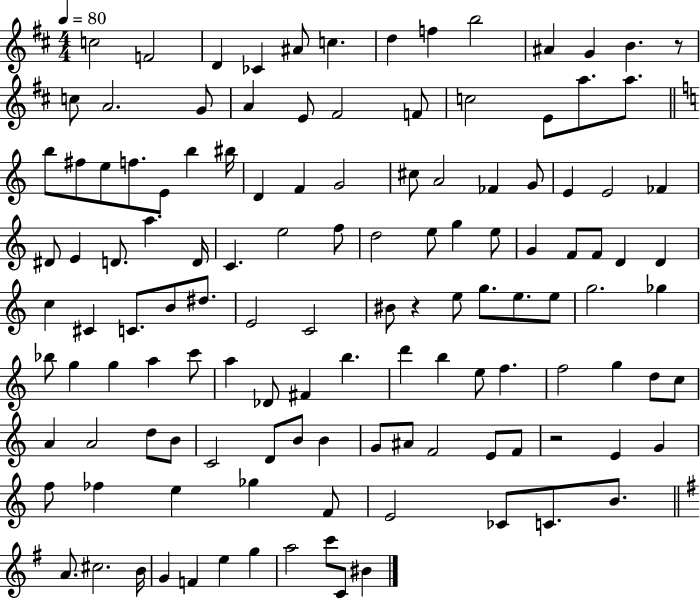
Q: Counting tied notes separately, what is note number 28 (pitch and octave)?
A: E4